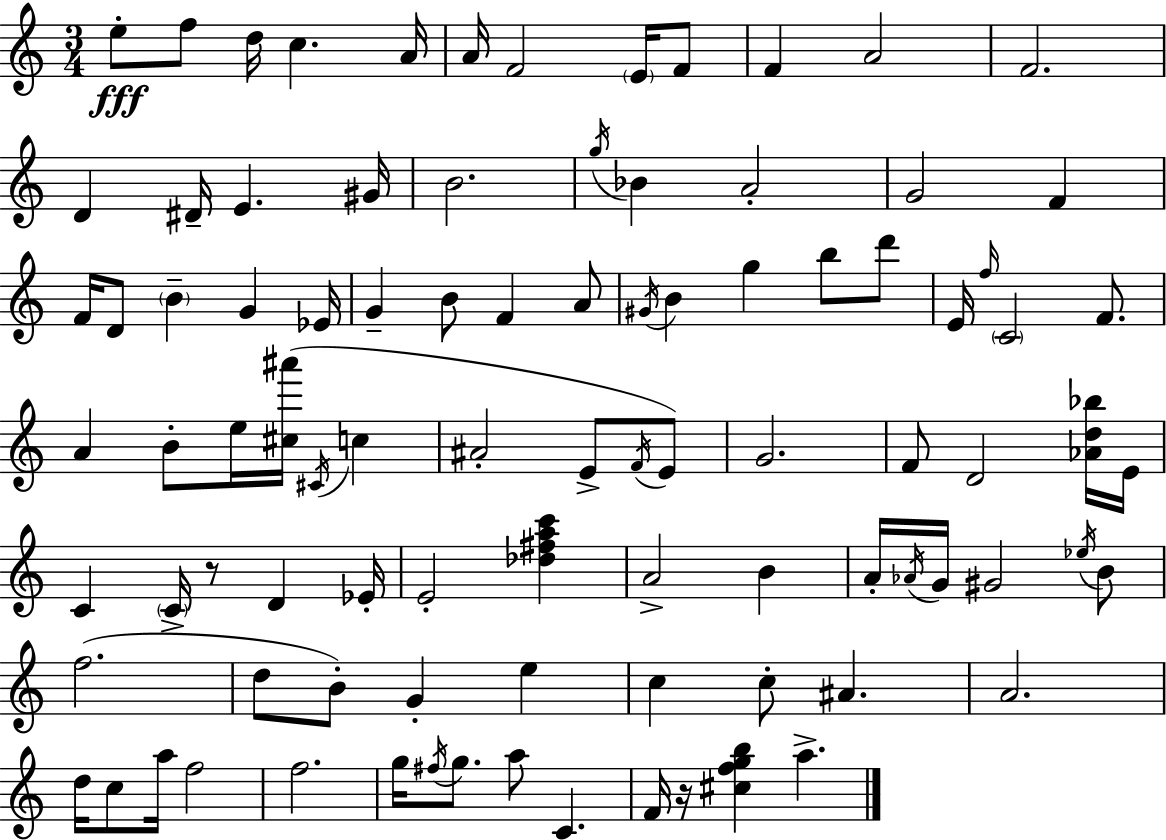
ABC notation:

X:1
T:
M:3/4
L:1/8
K:C
!fff!.e f d/2 c3 A/2 | A/2 F4 E/2 F | F2 A4 | F6 |
D2 !tenuto!^D/2 E3 ^G/2 | B6 | {/g/2} _B2 .A4 | G4 F2 |
F/2 D !tenuto!B2 G2 _E/2 | !tenuto!G2 B F2 A | {/^G/2} B2 =g2 b d' | E/2 {f/2} C4 F3/2 |
A2 .B e/2 ([^c^a']/2 {/^C/2} =c2 | .^A4 !accent!E {/F/2} E) | G6 | F D4 [_Ad_b]/2 E/2 |
C2 !accent!C/2 z D2 ._E/2 | .E4 [_d^fac']2 | !accent!A4 B2 | .A/2 {/_A/2} G/2 ^G4 {/_e/2} B |
(f6 | d .B) .G2 e2 | c2 .c ^A3 | A6 |
d/2 c a/2 f4 | f6 | g/2 {/^f/2} g3/2 a C3 | F/2 z/2 [^cfgb]2 !accent!a3 |]